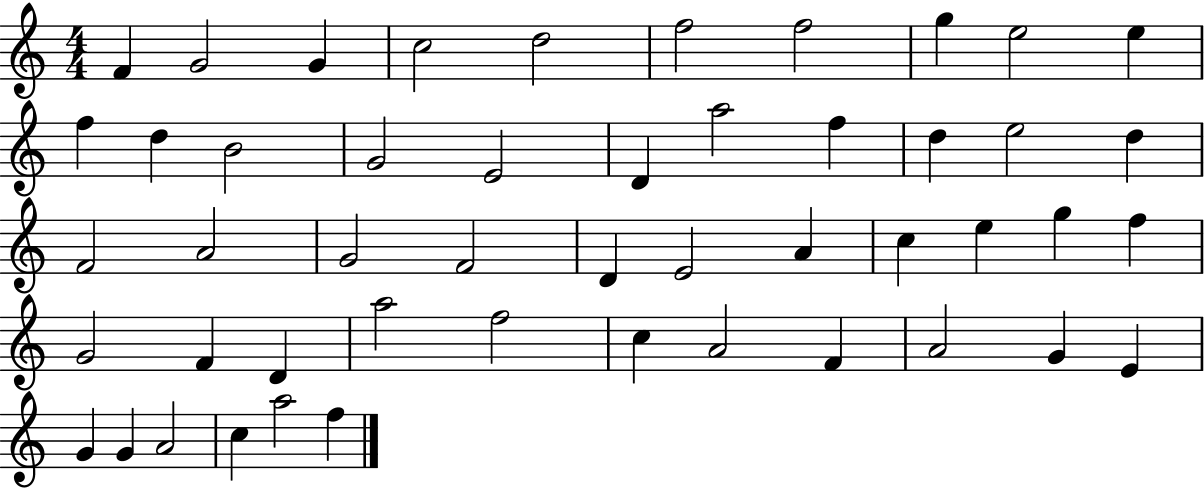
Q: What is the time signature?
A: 4/4